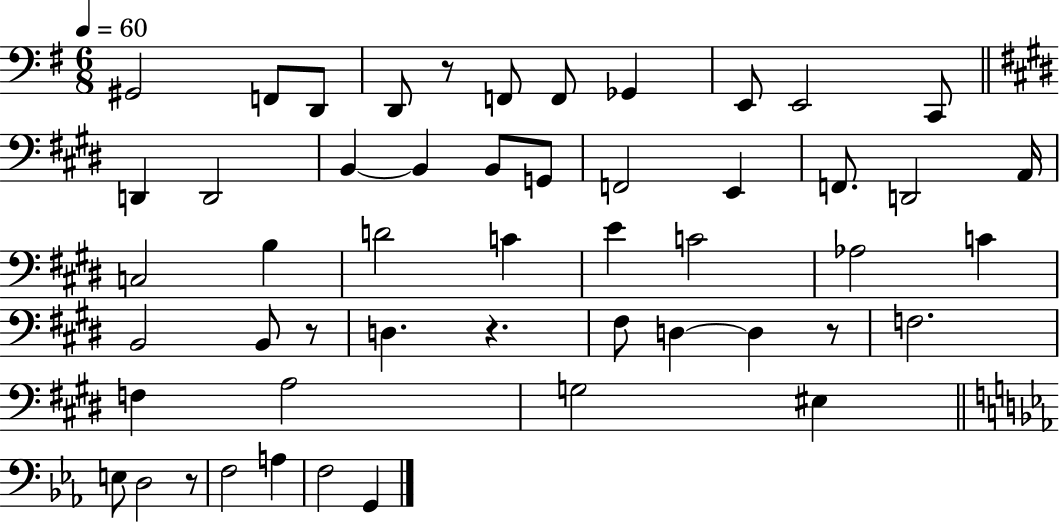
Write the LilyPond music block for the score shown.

{
  \clef bass
  \numericTimeSignature
  \time 6/8
  \key g \major
  \tempo 4 = 60
  gis,2 f,8 d,8 | d,8 r8 f,8 f,8 ges,4 | e,8 e,2 c,8 | \bar "||" \break \key e \major d,4 d,2 | b,4~ b,4 b,8 g,8 | f,2 e,4 | f,8. d,2 a,16 | \break c2 b4 | d'2 c'4 | e'4 c'2 | aes2 c'4 | \break b,2 b,8 r8 | d4. r4. | fis8 d4~ d4 r8 | f2. | \break f4 a2 | g2 eis4 | \bar "||" \break \key c \minor e8 d2 r8 | f2 a4 | f2 g,4 | \bar "|."
}